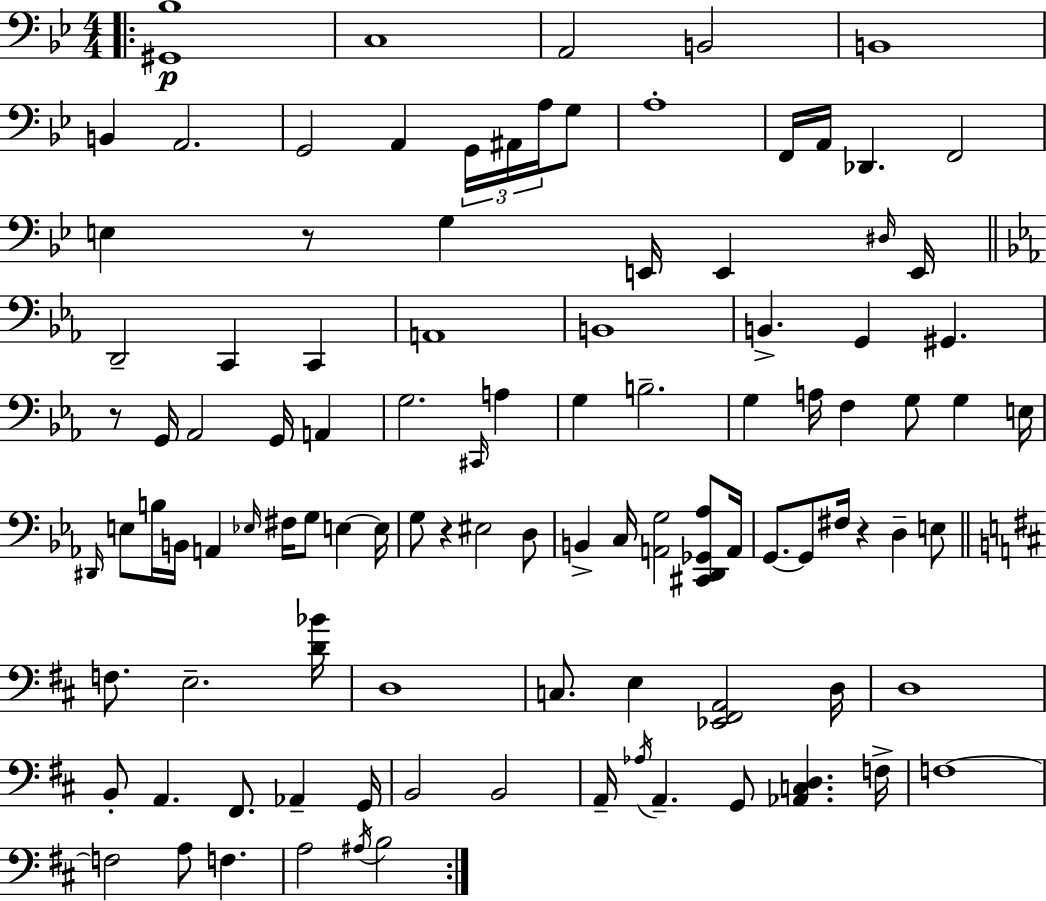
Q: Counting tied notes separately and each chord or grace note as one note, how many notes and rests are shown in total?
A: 103